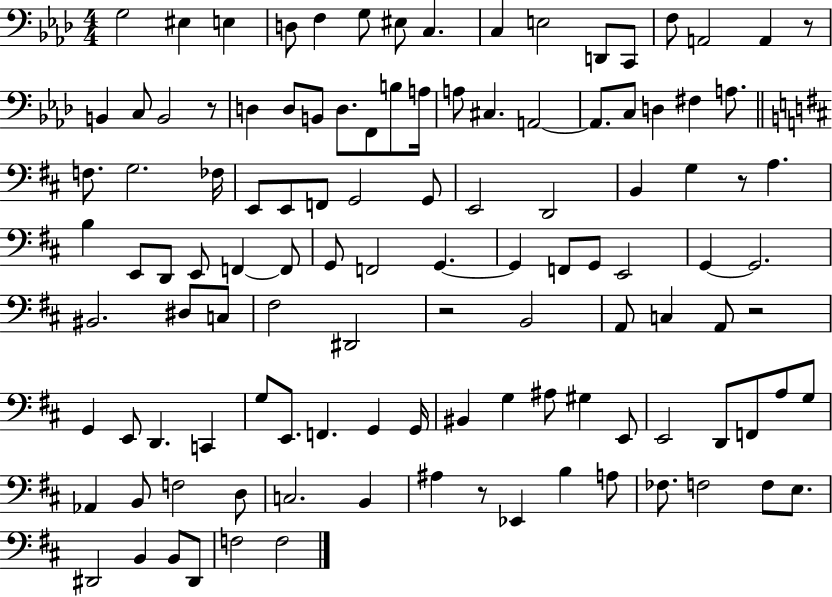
{
  \clef bass
  \numericTimeSignature
  \time 4/4
  \key aes \major
  g2 eis4 e4 | d8 f4 g8 eis8 c4. | c4 e2 d,8 c,8 | f8 a,2 a,4 r8 | \break b,4 c8 b,2 r8 | d4 d8 b,8 d8. f,8 b8 a16 | a8 cis4. a,2~ | a,8. c8 d4 fis4 a8. | \break \bar "||" \break \key d \major f8. g2. fes16 | e,8 e,8 f,8 g,2 g,8 | e,2 d,2 | b,4 g4 r8 a4. | \break b4 e,8 d,8 e,8 f,4~ f,8 | g,8 f,2 g,4.~ | g,4 f,8 g,8 e,2 | g,4~ g,2. | \break bis,2. dis8 c8 | fis2 dis,2 | r2 b,2 | a,8 c4 a,8 r2 | \break g,4 e,8 d,4. c,4 | g8 e,8. f,4. g,4 g,16 | bis,4 g4 ais8 gis4 e,8 | e,2 d,8 f,8 a8 g8 | \break aes,4 b,8 f2 d8 | c2. b,4 | ais4 r8 ees,4 b4 a8 | fes8. f2 f8 e8. | \break dis,2 b,4 b,8 dis,8 | f2 f2 | \bar "|."
}